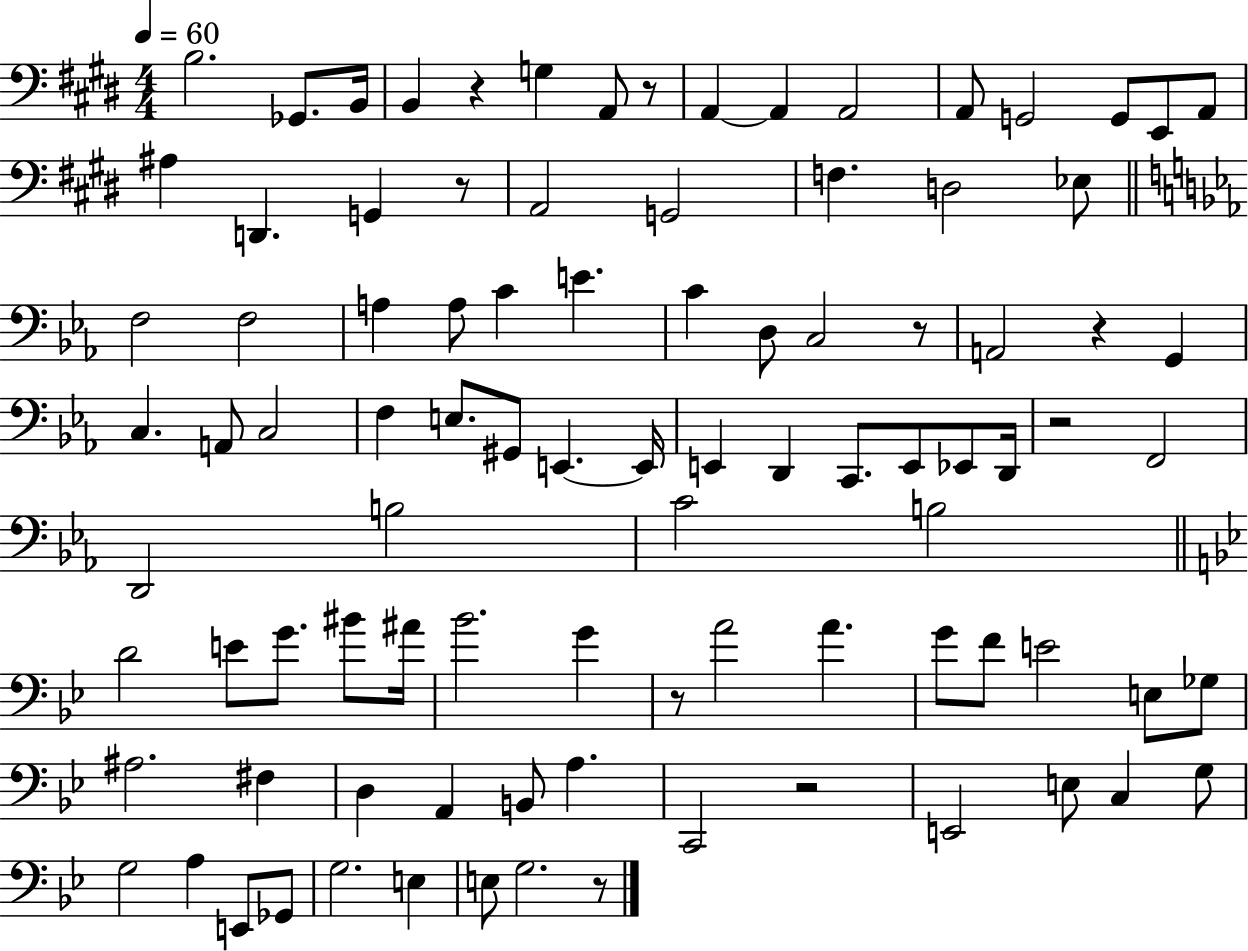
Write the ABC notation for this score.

X:1
T:
M:4/4
L:1/8
Q:1/4=60
K:E clef=bass
B,6 _G,,3/2 B,,/2 | B,,2 z2 =G,2 A,, z | A,,2- A,,2 A,,4 | A,, =G,,4 =G,, E,, A,, |
^A,2 =D,,3 =G,,2 z | A,,4 =G,,4 | =F,3 =D,4 _E, ||
K:Eb clef=bass
F,4 F,4 | =A,2 =A, C2 =E3 | C2 D, C,4 z | =A,,4 z2 G,,2 |
C,3 =A,, C,4 | F,2 =E,3/2 ^G,, =E,,3- =E,,/2 | =E,,2 D,,2 C,,3/2 =E,, _E,, D,,/2 | z4 F,,4 |
D,,4 =B,4 | C4 =B,4 ||
K:Gm clef=bass
D4 =E G3/2 ^B ^A/2 | B6 G2 | z A4 A3 | G F =E4 =E, _G, |
^A,6 ^F,2 | D,2 A,,2 =B,, A,3 | C,,4 z4 | =E,,4 =E, C,2 G, |
G,4 A,2 =E,, _G,, | G,6 =E,2 | =E, G,6 z |]